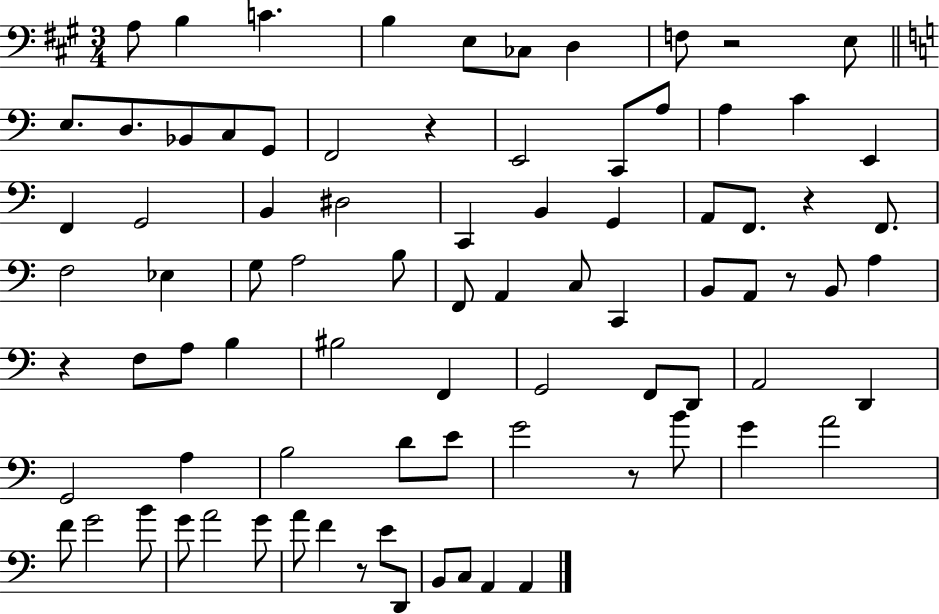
A3/e B3/q C4/q. B3/q E3/e Cb3/e D3/q F3/e R/h E3/e E3/e. D3/e. Bb2/e C3/e G2/e F2/h R/q E2/h C2/e A3/e A3/q C4/q E2/q F2/q G2/h B2/q D#3/h C2/q B2/q G2/q A2/e F2/e. R/q F2/e. F3/h Eb3/q G3/e A3/h B3/e F2/e A2/q C3/e C2/q B2/e A2/e R/e B2/e A3/q R/q F3/e A3/e B3/q B#3/h F2/q G2/h F2/e D2/e A2/h D2/q G2/h A3/q B3/h D4/e E4/e G4/h R/e B4/e G4/q A4/h F4/e G4/h B4/e G4/e A4/h G4/e A4/e F4/q R/e E4/e D2/e B2/e C3/e A2/q A2/q